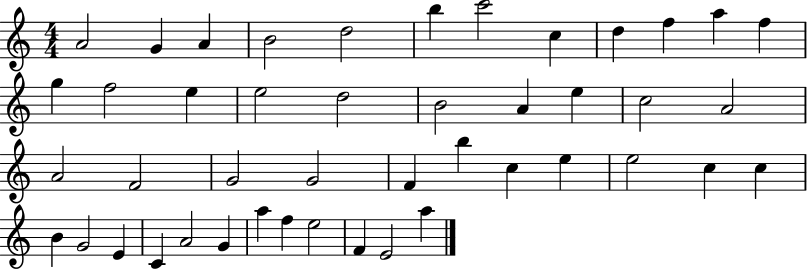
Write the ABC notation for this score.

X:1
T:
M:4/4
L:1/8
K:C
A4 G2 A2 | B4 d4 | b2 c'4 c2 | d2 f2 a2 f2 |
g2 f4 e2 | e4 d4 | B4 A2 e2 | c4 A4 |
A4 F4 | G4 G4 | F2 b2 c2 e2 | e4 c2 c2 |
B2 G4 E2 | C2 A4 G2 | a2 f2 e4 | F2 E4 a2 |]